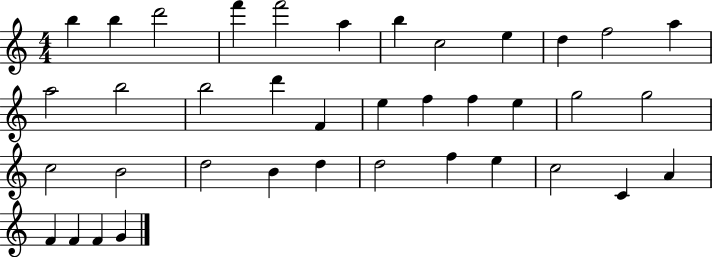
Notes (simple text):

B5/q B5/q D6/h F6/q F6/h A5/q B5/q C5/h E5/q D5/q F5/h A5/q A5/h B5/h B5/h D6/q F4/q E5/q F5/q F5/q E5/q G5/h G5/h C5/h B4/h D5/h B4/q D5/q D5/h F5/q E5/q C5/h C4/q A4/q F4/q F4/q F4/q G4/q